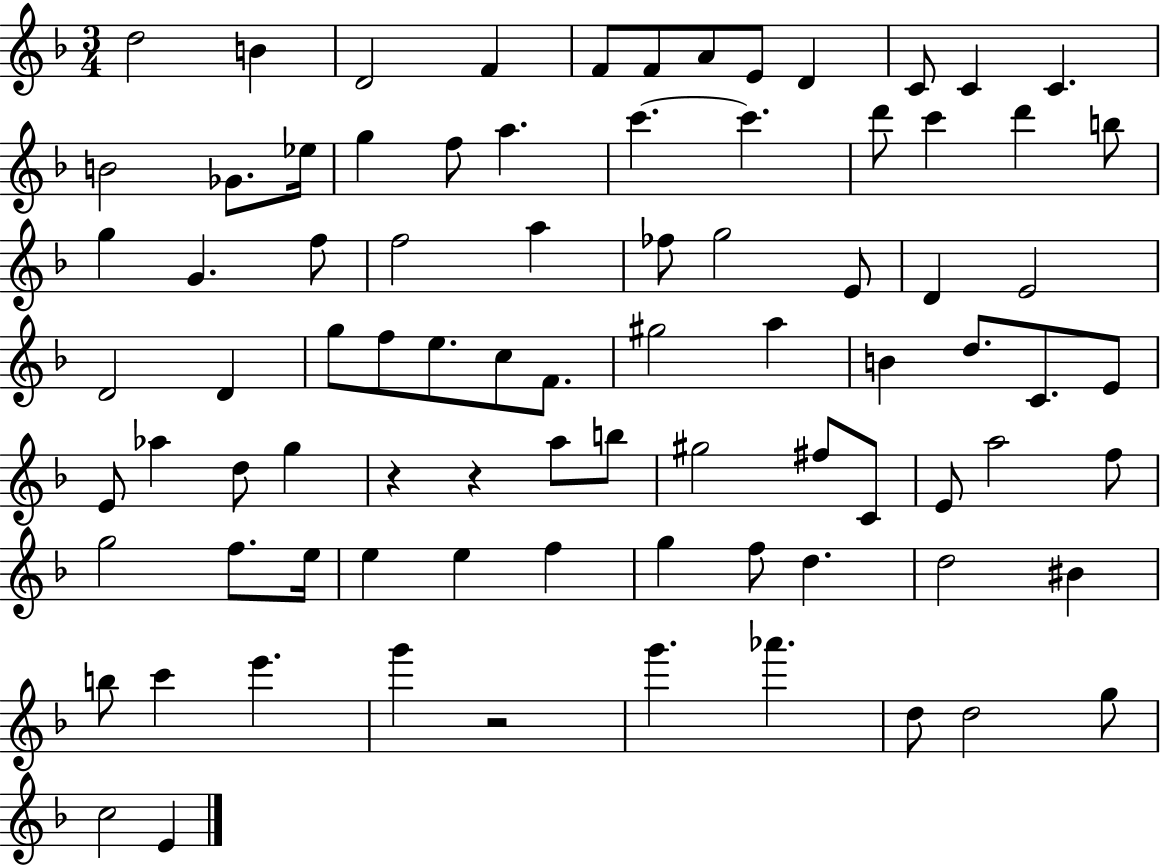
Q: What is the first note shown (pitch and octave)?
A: D5